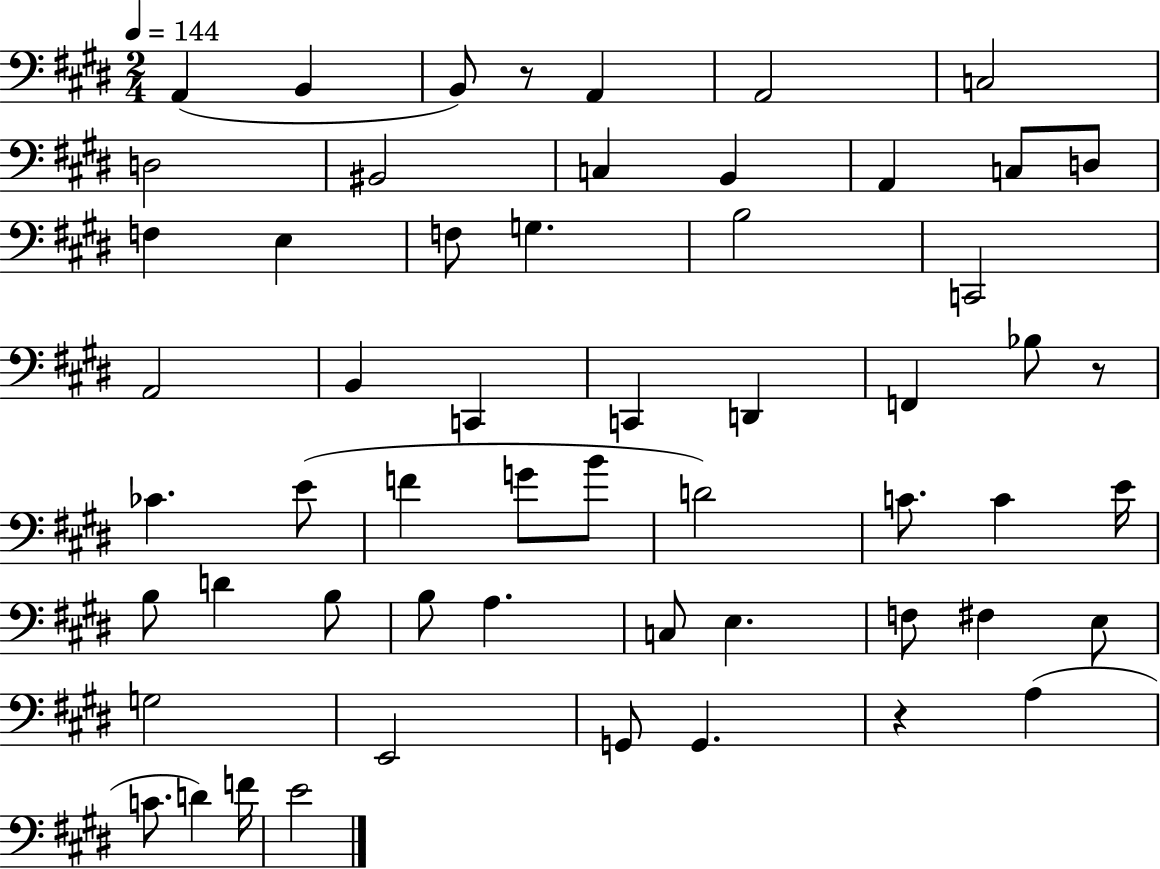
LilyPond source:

{
  \clef bass
  \numericTimeSignature
  \time 2/4
  \key e \major
  \tempo 4 = 144
  a,4( b,4 | b,8) r8 a,4 | a,2 | c2 | \break d2 | bis,2 | c4 b,4 | a,4 c8 d8 | \break f4 e4 | f8 g4. | b2 | c,2 | \break a,2 | b,4 c,4 | c,4 d,4 | f,4 bes8 r8 | \break ces'4. e'8( | f'4 g'8 b'8 | d'2) | c'8. c'4 e'16 | \break b8 d'4 b8 | b8 a4. | c8 e4. | f8 fis4 e8 | \break g2 | e,2 | g,8 g,4. | r4 a4( | \break c'8. d'4) f'16 | e'2 | \bar "|."
}